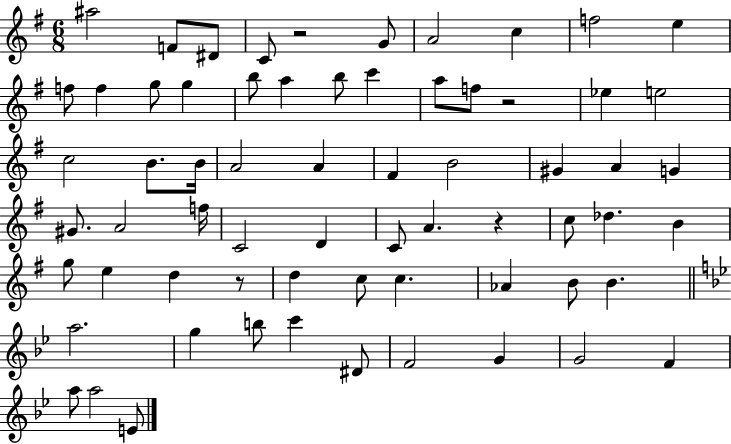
{
  \clef treble
  \numericTimeSignature
  \time 6/8
  \key g \major
  ais''2 f'8 dis'8 | c'8 r2 g'8 | a'2 c''4 | f''2 e''4 | \break f''8 f''4 g''8 g''4 | b''8 a''4 b''8 c'''4 | a''8 f''8 r2 | ees''4 e''2 | \break c''2 b'8. b'16 | a'2 a'4 | fis'4 b'2 | gis'4 a'4 g'4 | \break gis'8. a'2 f''16 | c'2 d'4 | c'8 a'4. r4 | c''8 des''4. b'4 | \break g''8 e''4 d''4 r8 | d''4 c''8 c''4. | aes'4 b'8 b'4. | \bar "||" \break \key g \minor a''2. | g''4 b''8 c'''4 dis'8 | f'2 g'4 | g'2 f'4 | \break a''8 a''2 e'8 | \bar "|."
}